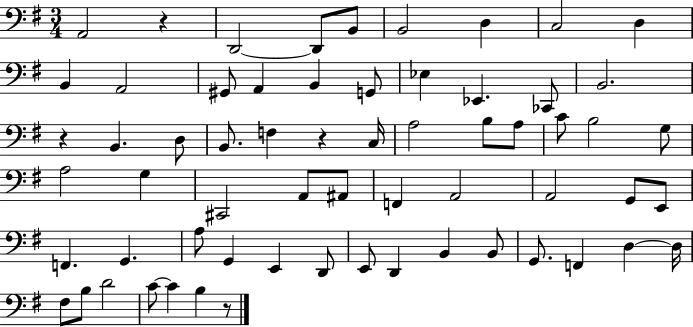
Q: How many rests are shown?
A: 4